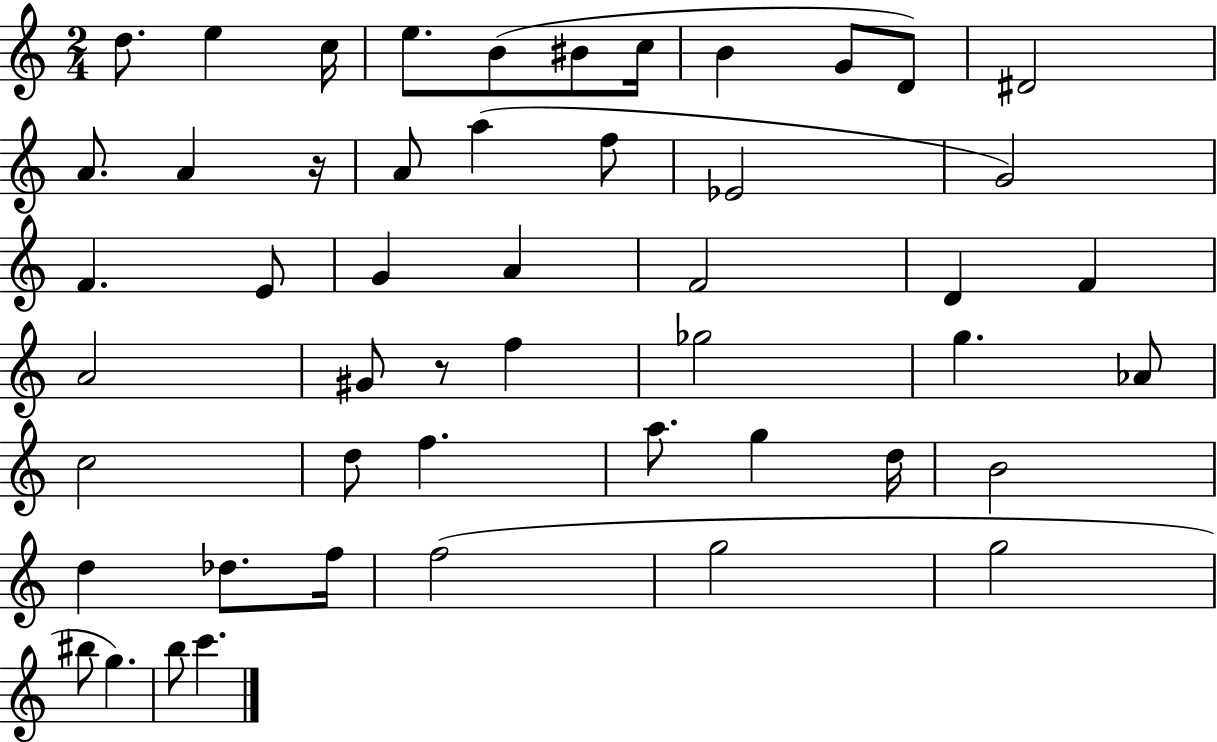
{
  \clef treble
  \numericTimeSignature
  \time 2/4
  \key c \major
  d''8. e''4 c''16 | e''8. b'8( bis'8 c''16 | b'4 g'8 d'8) | dis'2 | \break a'8. a'4 r16 | a'8 a''4( f''8 | ees'2 | g'2) | \break f'4. e'8 | g'4 a'4 | f'2 | d'4 f'4 | \break a'2 | gis'8 r8 f''4 | ges''2 | g''4. aes'8 | \break c''2 | d''8 f''4. | a''8. g''4 d''16 | b'2 | \break d''4 des''8. f''16 | f''2( | g''2 | g''2 | \break bis''8 g''4.) | b''8 c'''4. | \bar "|."
}